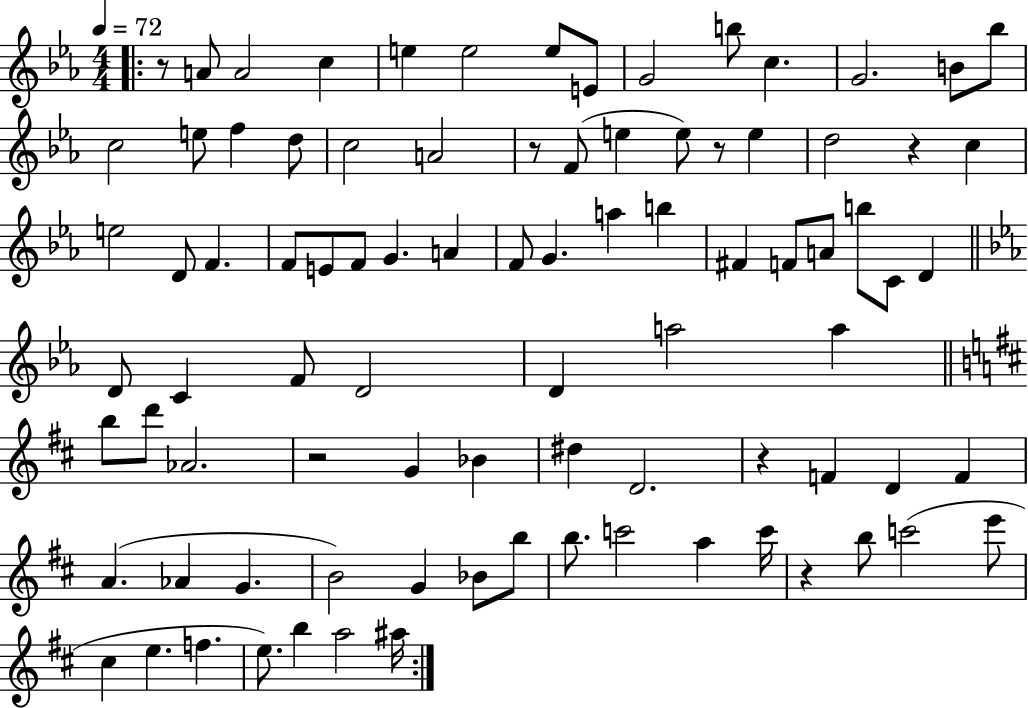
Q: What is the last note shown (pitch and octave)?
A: A#5